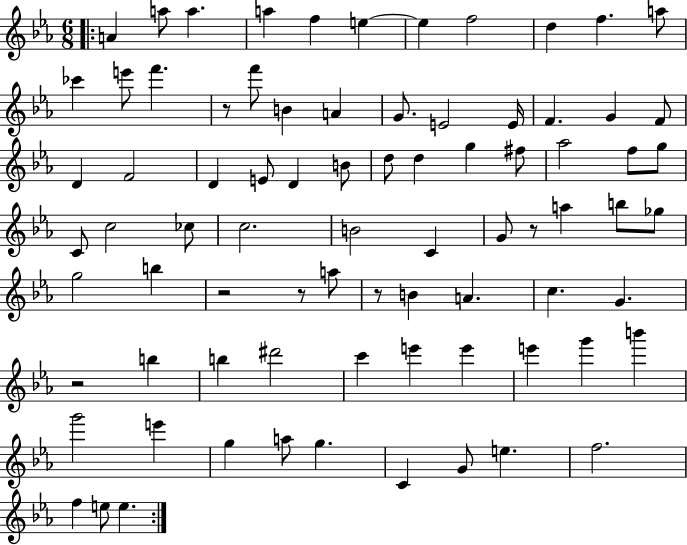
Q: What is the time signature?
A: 6/8